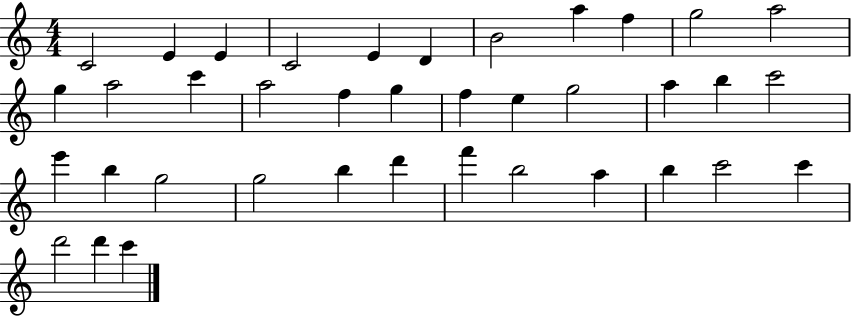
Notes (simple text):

C4/h E4/q E4/q C4/h E4/q D4/q B4/h A5/q F5/q G5/h A5/h G5/q A5/h C6/q A5/h F5/q G5/q F5/q E5/q G5/h A5/q B5/q C6/h E6/q B5/q G5/h G5/h B5/q D6/q F6/q B5/h A5/q B5/q C6/h C6/q D6/h D6/q C6/q